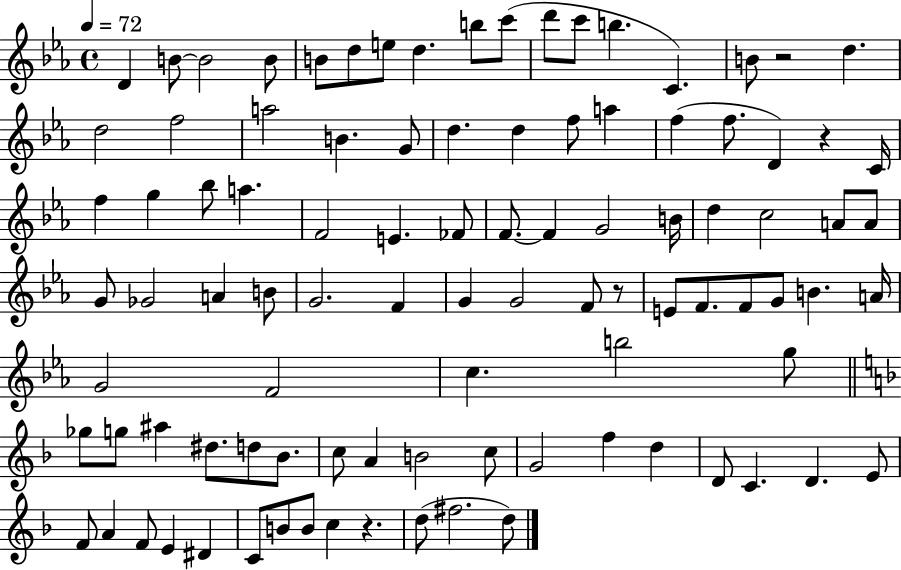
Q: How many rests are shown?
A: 4